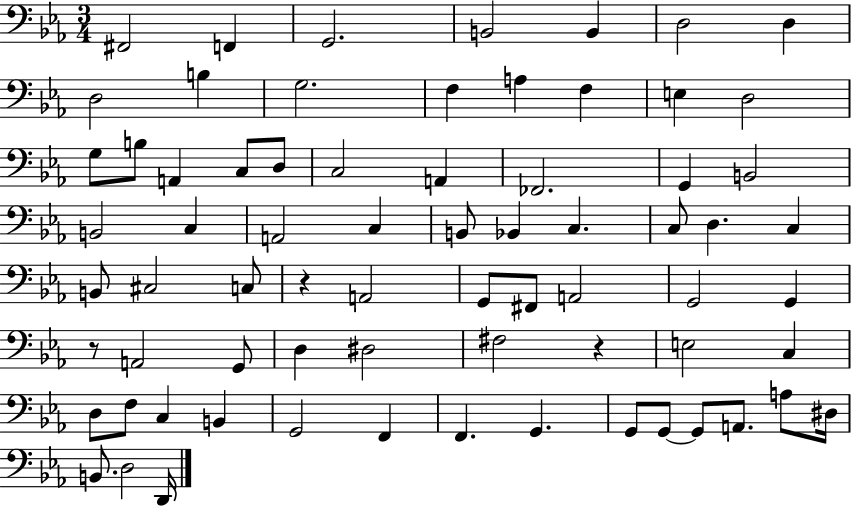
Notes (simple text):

F#2/h F2/q G2/h. B2/h B2/q D3/h D3/q D3/h B3/q G3/h. F3/q A3/q F3/q E3/q D3/h G3/e B3/e A2/q C3/e D3/e C3/h A2/q Fb2/h. G2/q B2/h B2/h C3/q A2/h C3/q B2/e Bb2/q C3/q. C3/e D3/q. C3/q B2/e C#3/h C3/e R/q A2/h G2/e F#2/e A2/h G2/h G2/q R/e A2/h G2/e D3/q D#3/h F#3/h R/q E3/h C3/q D3/e F3/e C3/q B2/q G2/h F2/q F2/q. G2/q. G2/e G2/e G2/e A2/e. A3/e D#3/s B2/e. D3/h D2/s